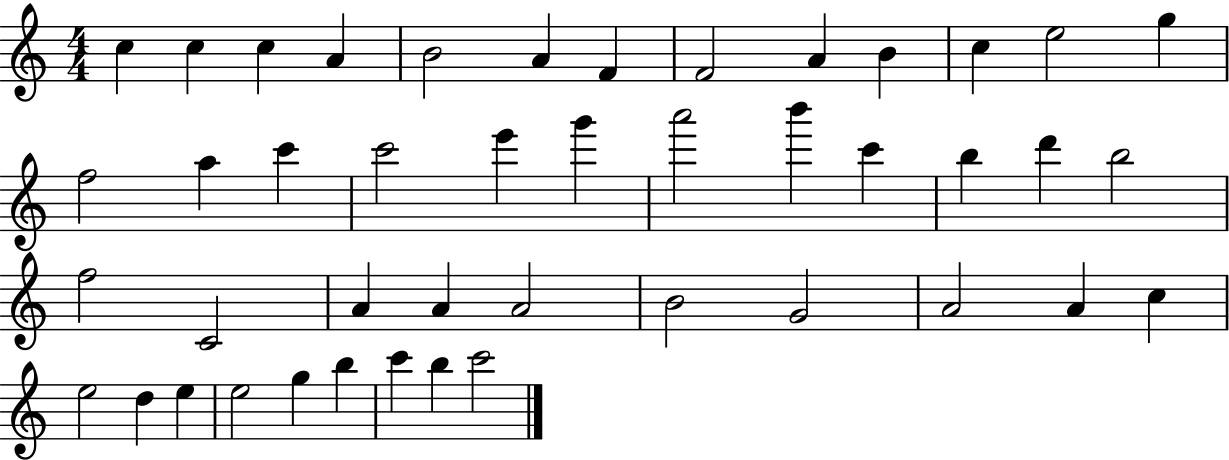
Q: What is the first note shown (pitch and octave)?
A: C5